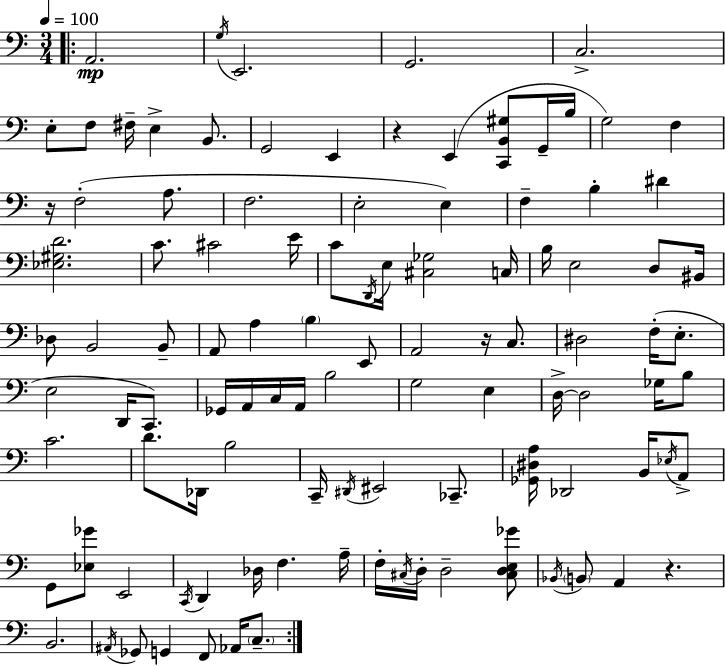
A2/h. {G3/s} E2/h. G2/h. C3/h. E3/e F3/e F#3/s E3/q B2/e. G2/h E2/q R/q E2/q [C2,B2,G#3]/e G2/s B3/s G3/h F3/q R/s F3/h A3/e. F3/h. E3/h E3/q F3/q B3/q D#4/q [Eb3,G#3,D4]/h. C4/e. C#4/h E4/s C4/e {D2/s} E3/s [C#3,Gb3]/h C3/s B3/s E3/h D3/e B#2/s Db3/e B2/h B2/e A2/e A3/q B3/q E2/e A2/h R/s C3/e. D#3/h F3/s E3/e. E3/h D2/s C2/e. Gb2/s A2/s C3/s A2/s B3/h G3/h E3/q D3/s D3/h Gb3/s B3/e C4/h. D4/e. Db2/s B3/h C2/s {D#2/s} E#2/h Cb2/e. [Gb2,D#3,A3]/s Db2/h B2/s {Eb3/s} A2/e G2/e [Eb3,Gb4]/e E2/h {C2/s} D2/q Db3/s F3/q. A3/s F3/s {C#3/s} D3/s D3/h [C#3,D3,E3,Gb4]/e {Bb2/s} B2/e A2/q R/q. B2/h. {A#2/s} Gb2/e G2/q F2/e Ab2/s C3/e.